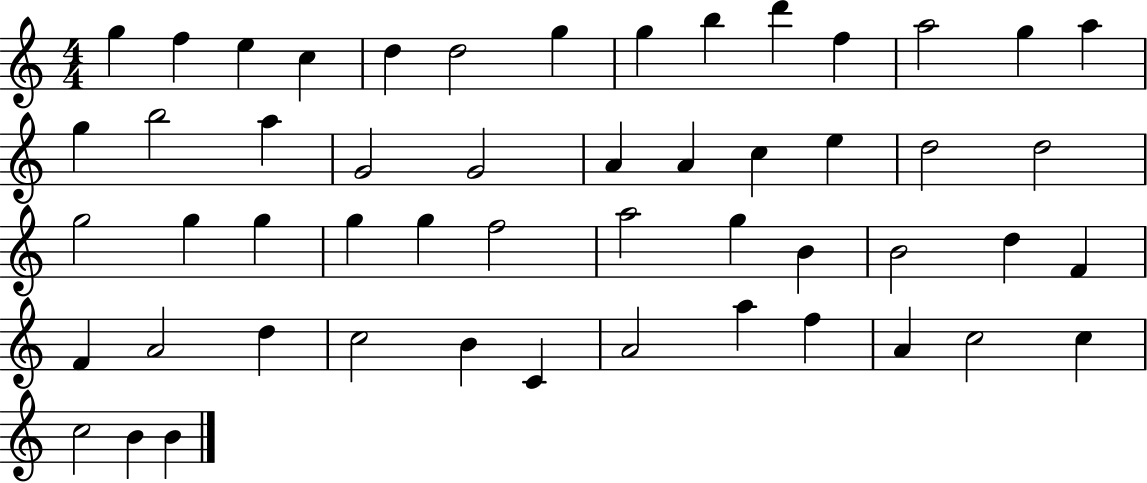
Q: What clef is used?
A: treble